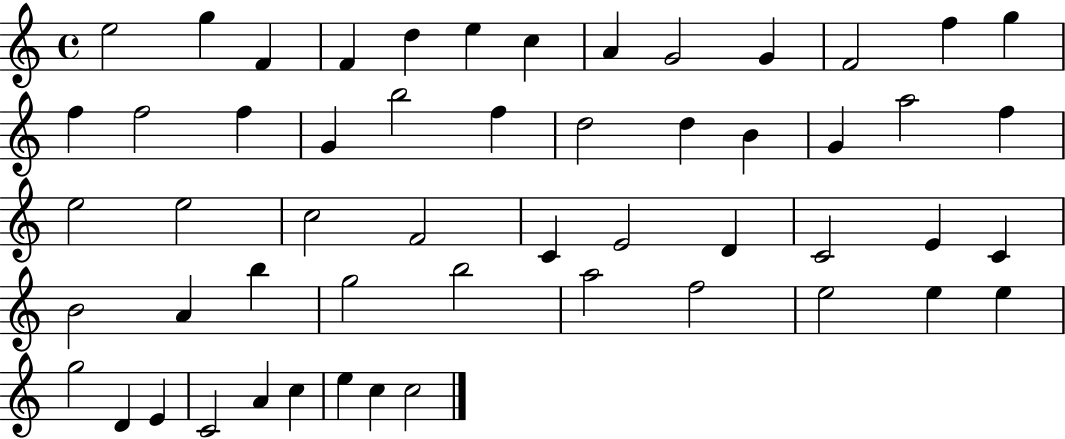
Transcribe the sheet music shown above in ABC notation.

X:1
T:
M:C
L:1/8
K:C
e4 g2 F2 | F2 d2 e2 c2 | A2 G4 G2 | F4 f2 g2 |
f2 f4 f2 | G2 b4 f2 | d4 d2 B2 | G2 a4 f2 |
e4 e4 | c4 F4 | C2 E4 D2 | C4 E2 C2 |
B4 A2 b2 | g4 b4 | a4 f4 | e4 e2 e2 |
g4 D2 E2 | C4 A2 c2 | e2 c2 c4 |]